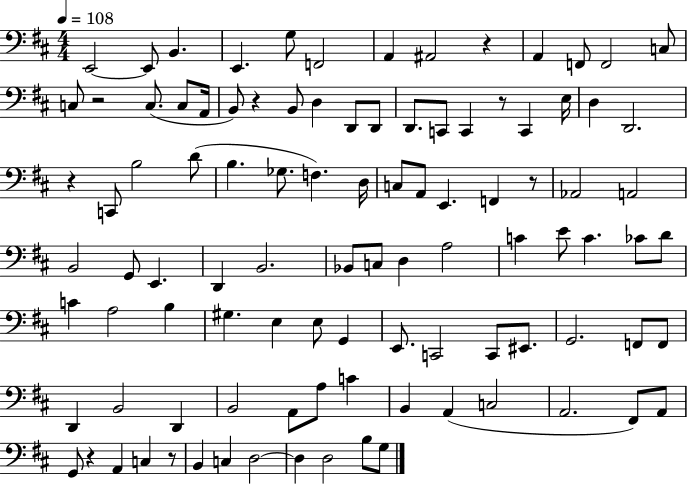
{
  \clef bass
  \numericTimeSignature
  \time 4/4
  \key d \major
  \tempo 4 = 108
  e,2~ e,8 b,4. | e,4. g8 f,2 | a,4 ais,2 r4 | a,4 f,8 f,2 c8 | \break c8 r2 c8.( c8 a,16 | b,8) r4 b,8 d4 d,8 d,8 | d,8. c,8 c,4 r8 c,4 e16 | d4 d,2. | \break r4 c,8 b2 d'8( | b4. ges8. f4.) d16 | c8 a,8 e,4. f,4 r8 | aes,2 a,2 | \break b,2 g,8 e,4. | d,4 b,2. | bes,8 c8 d4 a2 | c'4 e'8 c'4. ces'8 d'8 | \break c'4 a2 b4 | gis4. e4 e8 g,4 | e,8. c,2 c,8 eis,8. | g,2. f,8 f,8 | \break d,4 b,2 d,4 | b,2 a,8 a8 c'4 | b,4 a,4( c2 | a,2. fis,8) a,8 | \break g,8 r4 a,4 c4 r8 | b,4 c4 d2~ | d4 d2 b8 g8 | \bar "|."
}